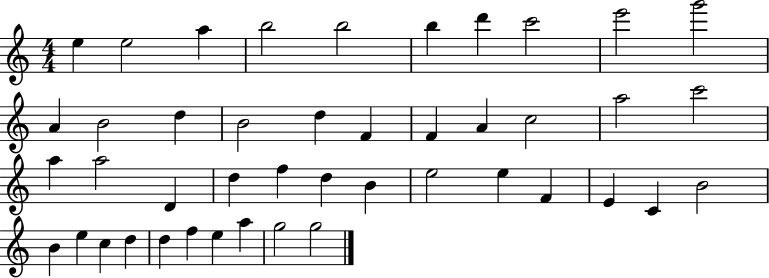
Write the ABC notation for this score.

X:1
T:
M:4/4
L:1/8
K:C
e2 e4 a2 | b4 b4 | b2 d'2 c'4 | e'4 g'4 |
A2 B4 d2 | B4 d2 F2 | F2 A2 c4 | a4 c'4 |
a2 a4 D2 | d2 f2 d2 B2 | e4 e2 F2 | E2 C2 B4 |
B2 e2 c2 d2 | d2 f2 e2 a2 | g4 g4 |]